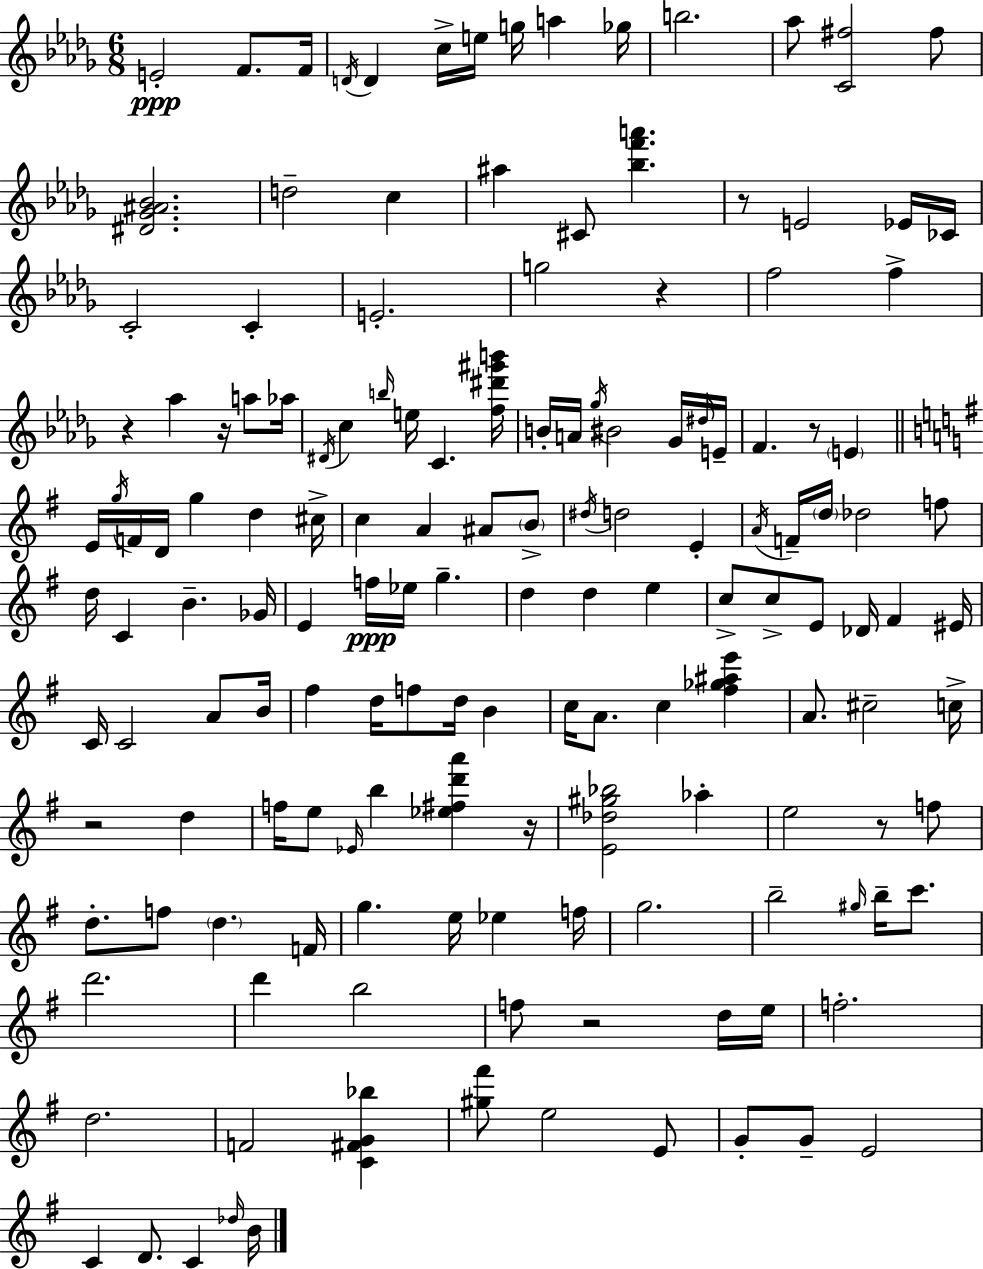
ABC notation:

X:1
T:
M:6/8
L:1/8
K:Bbm
!ppp!.=E4 F3/2 F/2 | {/=D/2} =D2 !accent!c/2 =e/2 =g/2 =a2 _g/2 | =b6 | a [C^f]4 ^f |
[^DG^AB]6 | !tenuto!=d4 c2 | ^a2 ^C [bf'=a']3 | z =E4 _E/2 _C/2 |
.C4 .C2 | .=E6 | =g4 z2 | f4 !accent!f2 |
z2 a2 z/2 =a _a/2 | {/^D/2} c2 {=b/2} =e/2 C3 [f^d'^g'=b']/2 | .=B/2 =A/2 {/g/2} ^B4 G/2 {^d/2} !tenuto!=E/2 | F3 z =E2 ||
K:Em
E/2 {/g/2} =F/2 D/2 g2 d2 !accent!^c/2 | c2 A2 ^A !accent!B | {/^d/2} =d4 .E2 | {/A/2} !tenuto!=F/2 d/2 _d4 =f |
d/2 C2 !tenuto!B3 _G/2 | E2 !ppp!=f/2 _e/2 !tenuto!g3 | d2 d2 e2 | !accent!c !accent!c E _D/2 F2 ^E/2 |
C/2 C4 A B/2 | f2 d/2 =f d/2 B2 | c/2 A3/2 c2 [f_g^ae']2 | A3/2 !tenuto!^c4 !accent!=c/2 |
z4 d2 | =f/2 e {_E/2} b2 [_e^fd'a']2 z/2 | [E_d^g_b]4 ._a2 | e4 z =f |
.d3/2 =f d3 =F/2 | g3 e/2 _e2 =f/2 | g6 | !tenuto!b4 {^g/2} !tenuto!b/2 c'3/2 |
d'6 | d'2 b4 | =f z4 d/2 e/2 | .=f6 |
d6 | =F4 [C^FG_b]2 | [^gf'] e4 E | .G !tenuto!G E4 |
C2 D3/2 C2 {_d/2} B/2 |]